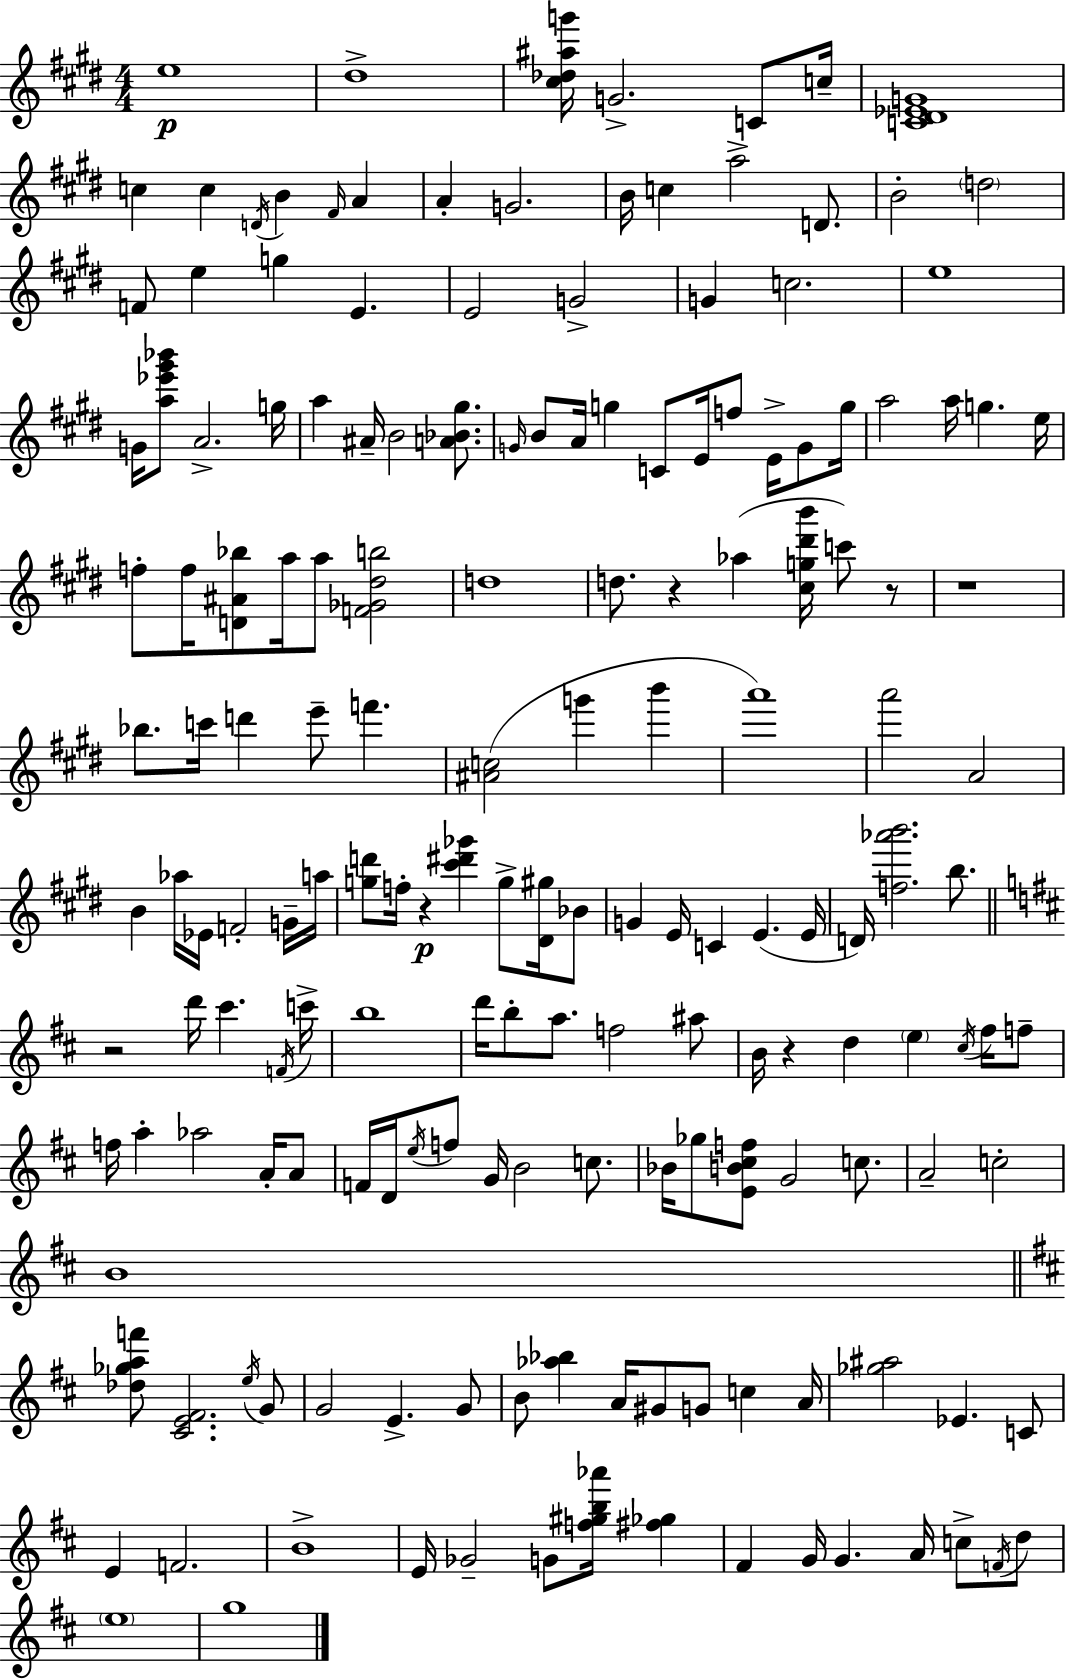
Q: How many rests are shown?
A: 6